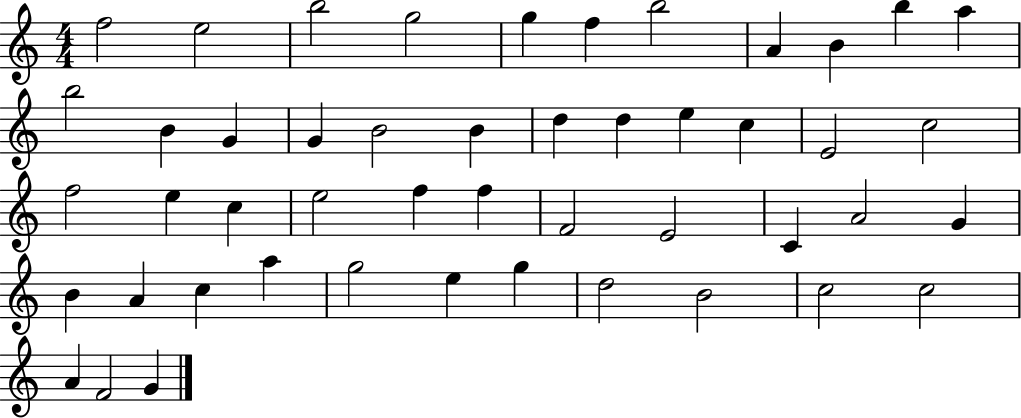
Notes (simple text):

F5/h E5/h B5/h G5/h G5/q F5/q B5/h A4/q B4/q B5/q A5/q B5/h B4/q G4/q G4/q B4/h B4/q D5/q D5/q E5/q C5/q E4/h C5/h F5/h E5/q C5/q E5/h F5/q F5/q F4/h E4/h C4/q A4/h G4/q B4/q A4/q C5/q A5/q G5/h E5/q G5/q D5/h B4/h C5/h C5/h A4/q F4/h G4/q